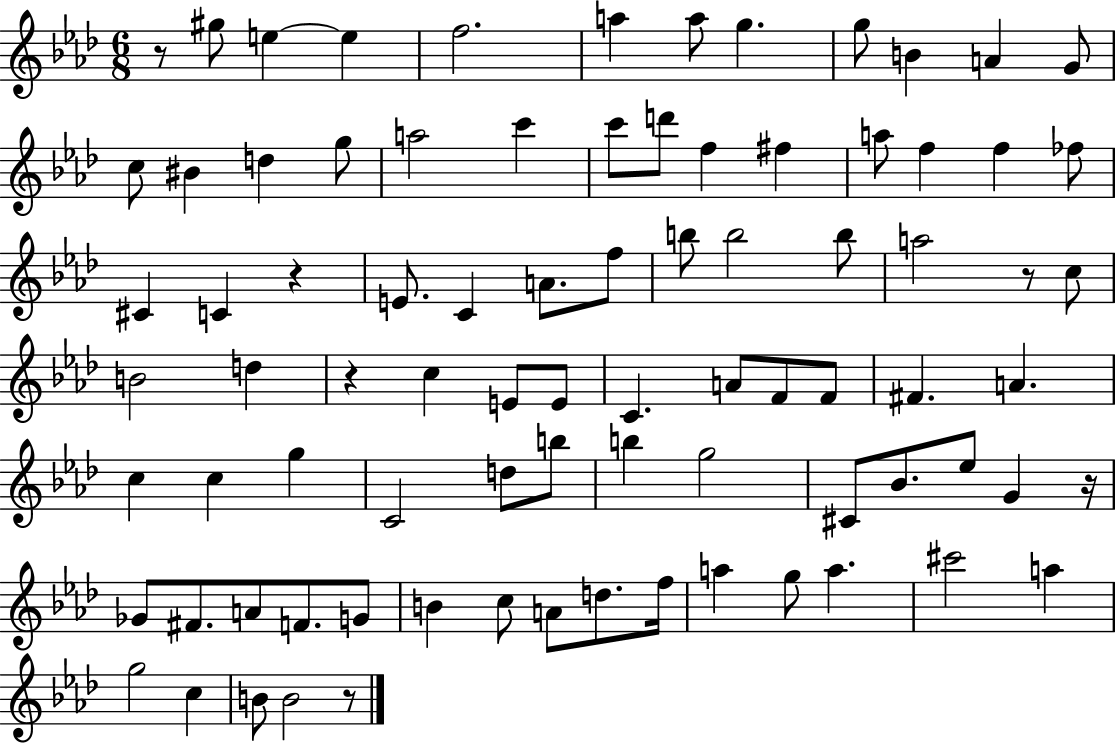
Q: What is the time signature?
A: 6/8